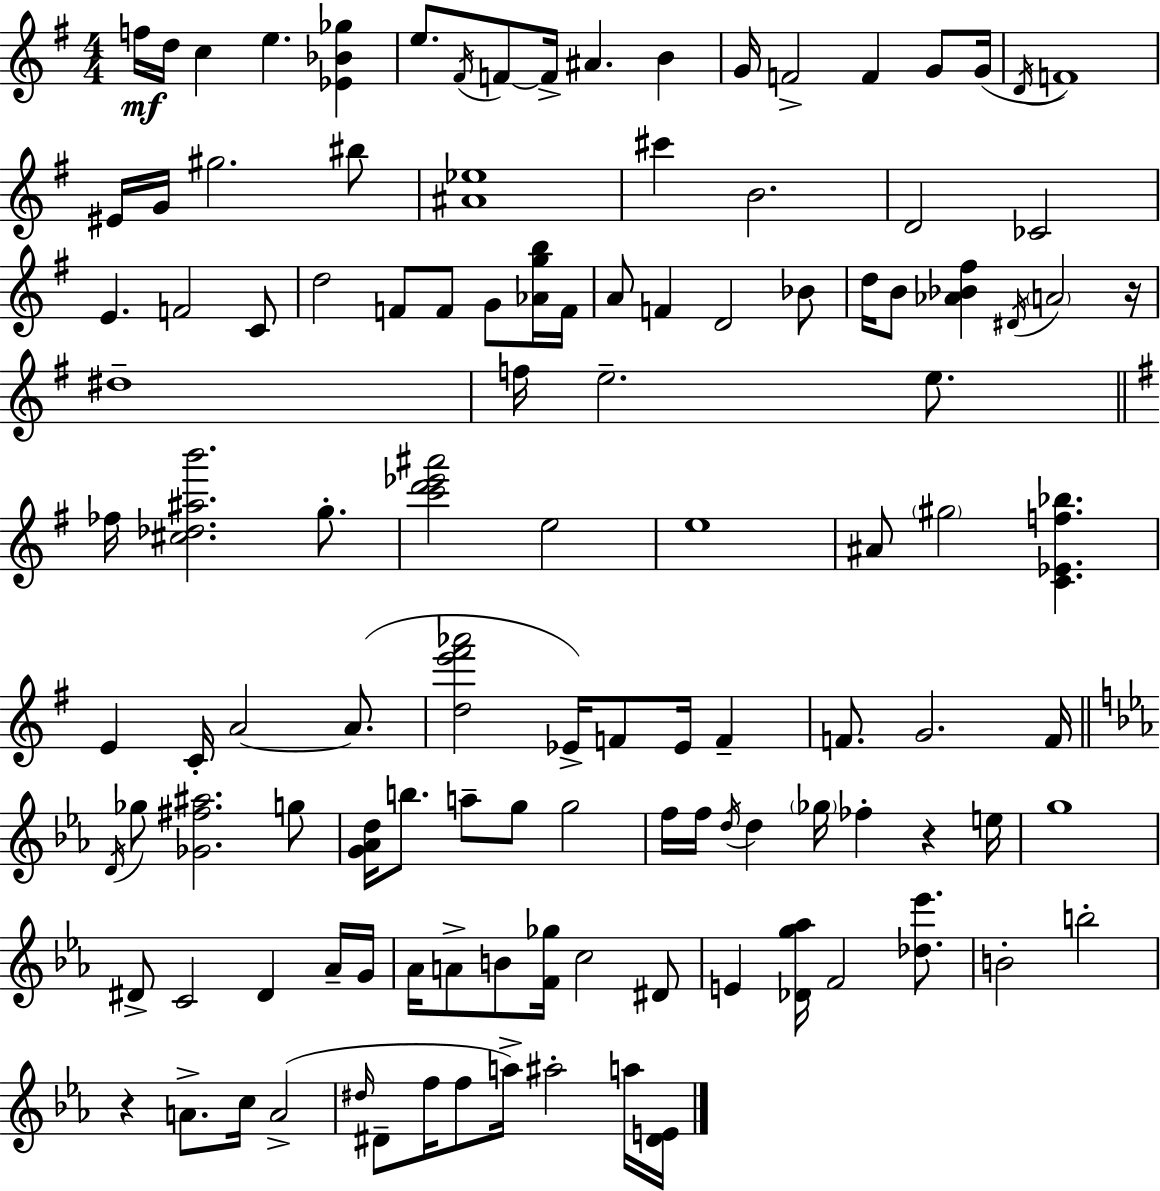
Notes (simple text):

F5/s D5/s C5/q E5/q. [Eb4,Bb4,Gb5]/q E5/e. {F#4/s} F4/e F4/s A#4/q. B4/q G4/s F4/h F4/q G4/e G4/s {D4/s} F4/w E#4/s G4/s G#5/h. B#5/e [A#4,Eb5]/w C#6/q B4/h. D4/h Cb4/h E4/q. F4/h C4/e D5/h F4/e F4/e G4/e [Ab4,G5,B5]/s F4/s A4/e F4/q D4/h Bb4/e D5/s B4/e [Ab4,Bb4,F#5]/q {D#4/s} A4/h R/s D#5/w F5/s E5/h. E5/e. Fb5/s [C#5,Db5,A#5,B6]/h. G5/e. [C6,D6,Eb6,A#6]/h E5/h E5/w A#4/e G#5/h [C4,Eb4,F5,Bb5]/q. E4/q C4/s A4/h A4/e. [D5,E6,F#6,Ab6]/h Eb4/s F4/e Eb4/s F4/q F4/e. G4/h. F4/s {D4/s} Gb5/e [Gb4,F#5,A#5]/h. G5/e [G4,Ab4,D5]/s B5/e. A5/e G5/e G5/h F5/s F5/s {D5/s} D5/q Gb5/s Fb5/q R/q E5/s G5/w D#4/e C4/h D#4/q Ab4/s G4/s Ab4/s A4/e B4/e [F4,Gb5]/s C5/h D#4/e E4/q [Db4,G5,Ab5]/s F4/h [Db5,Eb6]/e. B4/h B5/h R/q A4/e. C5/s A4/h {D#5/s} D#4/e F5/s F5/e A5/s A#5/h A5/s [D#4,E4]/s